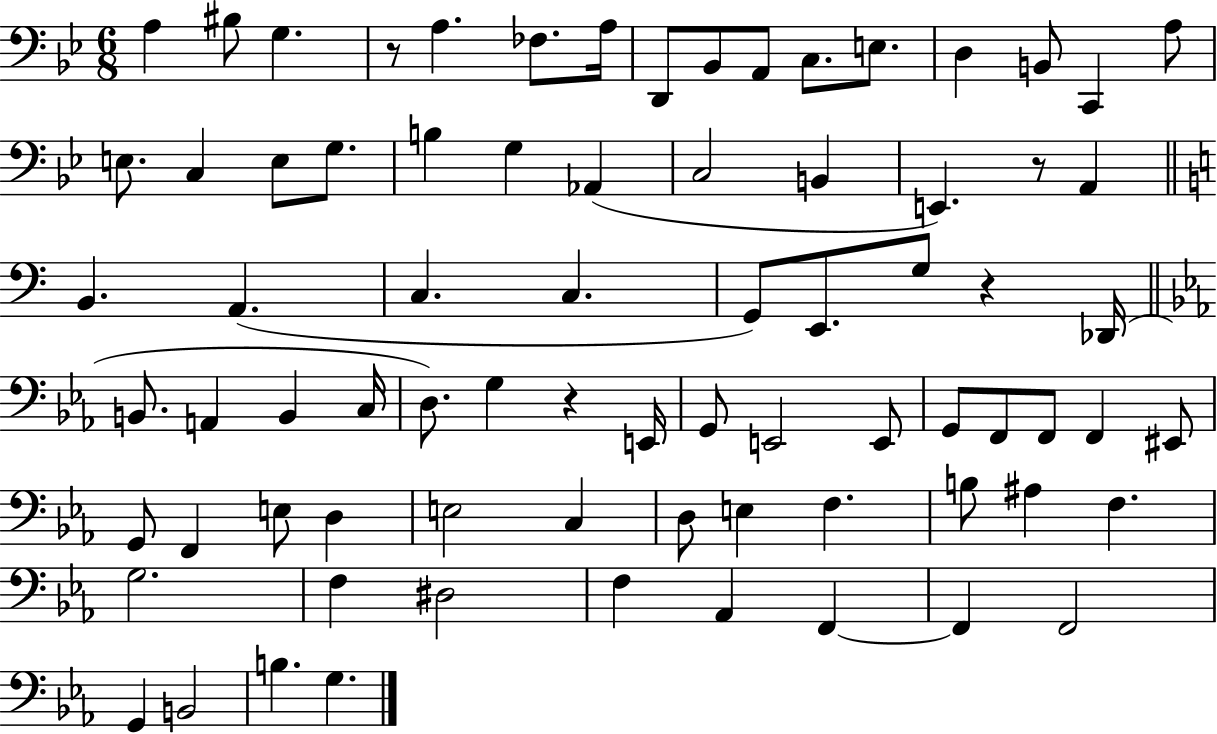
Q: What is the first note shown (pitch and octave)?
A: A3